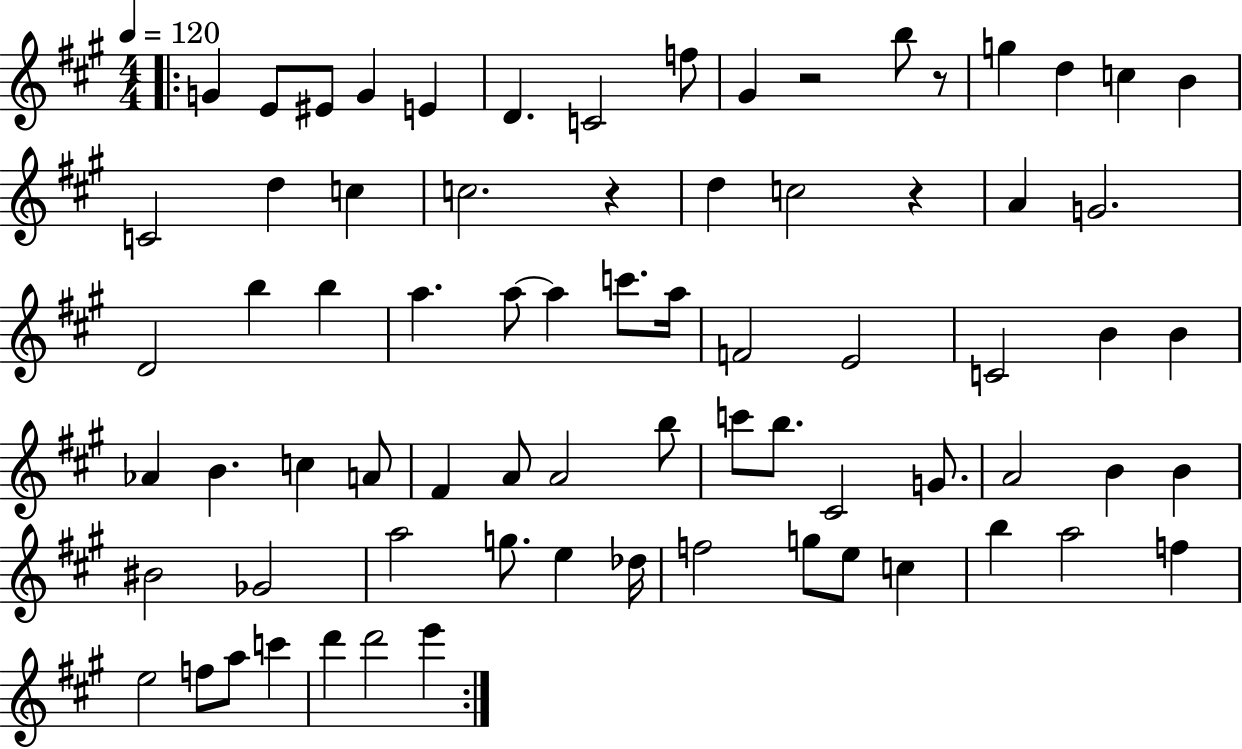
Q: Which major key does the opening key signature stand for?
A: A major